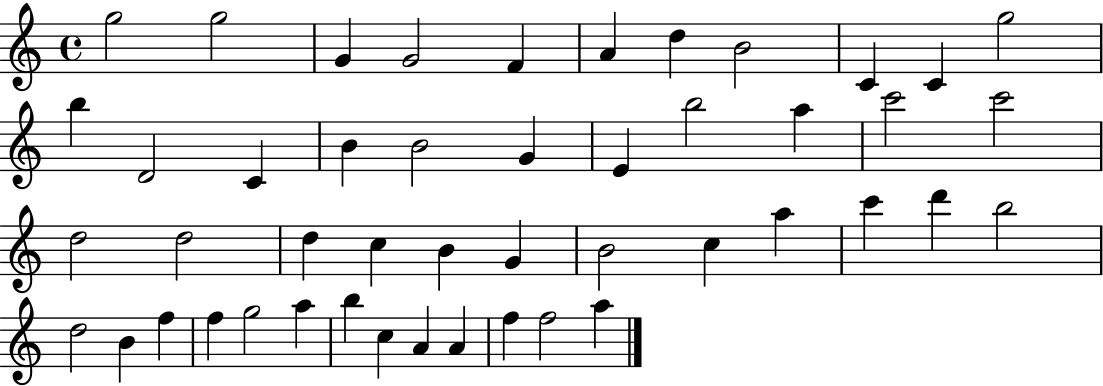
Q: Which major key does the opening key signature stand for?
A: C major